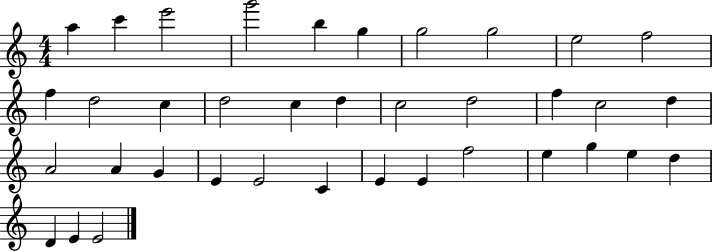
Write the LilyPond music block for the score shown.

{
  \clef treble
  \numericTimeSignature
  \time 4/4
  \key c \major
  a''4 c'''4 e'''2 | g'''2 b''4 g''4 | g''2 g''2 | e''2 f''2 | \break f''4 d''2 c''4 | d''2 c''4 d''4 | c''2 d''2 | f''4 c''2 d''4 | \break a'2 a'4 g'4 | e'4 e'2 c'4 | e'4 e'4 f''2 | e''4 g''4 e''4 d''4 | \break d'4 e'4 e'2 | \bar "|."
}